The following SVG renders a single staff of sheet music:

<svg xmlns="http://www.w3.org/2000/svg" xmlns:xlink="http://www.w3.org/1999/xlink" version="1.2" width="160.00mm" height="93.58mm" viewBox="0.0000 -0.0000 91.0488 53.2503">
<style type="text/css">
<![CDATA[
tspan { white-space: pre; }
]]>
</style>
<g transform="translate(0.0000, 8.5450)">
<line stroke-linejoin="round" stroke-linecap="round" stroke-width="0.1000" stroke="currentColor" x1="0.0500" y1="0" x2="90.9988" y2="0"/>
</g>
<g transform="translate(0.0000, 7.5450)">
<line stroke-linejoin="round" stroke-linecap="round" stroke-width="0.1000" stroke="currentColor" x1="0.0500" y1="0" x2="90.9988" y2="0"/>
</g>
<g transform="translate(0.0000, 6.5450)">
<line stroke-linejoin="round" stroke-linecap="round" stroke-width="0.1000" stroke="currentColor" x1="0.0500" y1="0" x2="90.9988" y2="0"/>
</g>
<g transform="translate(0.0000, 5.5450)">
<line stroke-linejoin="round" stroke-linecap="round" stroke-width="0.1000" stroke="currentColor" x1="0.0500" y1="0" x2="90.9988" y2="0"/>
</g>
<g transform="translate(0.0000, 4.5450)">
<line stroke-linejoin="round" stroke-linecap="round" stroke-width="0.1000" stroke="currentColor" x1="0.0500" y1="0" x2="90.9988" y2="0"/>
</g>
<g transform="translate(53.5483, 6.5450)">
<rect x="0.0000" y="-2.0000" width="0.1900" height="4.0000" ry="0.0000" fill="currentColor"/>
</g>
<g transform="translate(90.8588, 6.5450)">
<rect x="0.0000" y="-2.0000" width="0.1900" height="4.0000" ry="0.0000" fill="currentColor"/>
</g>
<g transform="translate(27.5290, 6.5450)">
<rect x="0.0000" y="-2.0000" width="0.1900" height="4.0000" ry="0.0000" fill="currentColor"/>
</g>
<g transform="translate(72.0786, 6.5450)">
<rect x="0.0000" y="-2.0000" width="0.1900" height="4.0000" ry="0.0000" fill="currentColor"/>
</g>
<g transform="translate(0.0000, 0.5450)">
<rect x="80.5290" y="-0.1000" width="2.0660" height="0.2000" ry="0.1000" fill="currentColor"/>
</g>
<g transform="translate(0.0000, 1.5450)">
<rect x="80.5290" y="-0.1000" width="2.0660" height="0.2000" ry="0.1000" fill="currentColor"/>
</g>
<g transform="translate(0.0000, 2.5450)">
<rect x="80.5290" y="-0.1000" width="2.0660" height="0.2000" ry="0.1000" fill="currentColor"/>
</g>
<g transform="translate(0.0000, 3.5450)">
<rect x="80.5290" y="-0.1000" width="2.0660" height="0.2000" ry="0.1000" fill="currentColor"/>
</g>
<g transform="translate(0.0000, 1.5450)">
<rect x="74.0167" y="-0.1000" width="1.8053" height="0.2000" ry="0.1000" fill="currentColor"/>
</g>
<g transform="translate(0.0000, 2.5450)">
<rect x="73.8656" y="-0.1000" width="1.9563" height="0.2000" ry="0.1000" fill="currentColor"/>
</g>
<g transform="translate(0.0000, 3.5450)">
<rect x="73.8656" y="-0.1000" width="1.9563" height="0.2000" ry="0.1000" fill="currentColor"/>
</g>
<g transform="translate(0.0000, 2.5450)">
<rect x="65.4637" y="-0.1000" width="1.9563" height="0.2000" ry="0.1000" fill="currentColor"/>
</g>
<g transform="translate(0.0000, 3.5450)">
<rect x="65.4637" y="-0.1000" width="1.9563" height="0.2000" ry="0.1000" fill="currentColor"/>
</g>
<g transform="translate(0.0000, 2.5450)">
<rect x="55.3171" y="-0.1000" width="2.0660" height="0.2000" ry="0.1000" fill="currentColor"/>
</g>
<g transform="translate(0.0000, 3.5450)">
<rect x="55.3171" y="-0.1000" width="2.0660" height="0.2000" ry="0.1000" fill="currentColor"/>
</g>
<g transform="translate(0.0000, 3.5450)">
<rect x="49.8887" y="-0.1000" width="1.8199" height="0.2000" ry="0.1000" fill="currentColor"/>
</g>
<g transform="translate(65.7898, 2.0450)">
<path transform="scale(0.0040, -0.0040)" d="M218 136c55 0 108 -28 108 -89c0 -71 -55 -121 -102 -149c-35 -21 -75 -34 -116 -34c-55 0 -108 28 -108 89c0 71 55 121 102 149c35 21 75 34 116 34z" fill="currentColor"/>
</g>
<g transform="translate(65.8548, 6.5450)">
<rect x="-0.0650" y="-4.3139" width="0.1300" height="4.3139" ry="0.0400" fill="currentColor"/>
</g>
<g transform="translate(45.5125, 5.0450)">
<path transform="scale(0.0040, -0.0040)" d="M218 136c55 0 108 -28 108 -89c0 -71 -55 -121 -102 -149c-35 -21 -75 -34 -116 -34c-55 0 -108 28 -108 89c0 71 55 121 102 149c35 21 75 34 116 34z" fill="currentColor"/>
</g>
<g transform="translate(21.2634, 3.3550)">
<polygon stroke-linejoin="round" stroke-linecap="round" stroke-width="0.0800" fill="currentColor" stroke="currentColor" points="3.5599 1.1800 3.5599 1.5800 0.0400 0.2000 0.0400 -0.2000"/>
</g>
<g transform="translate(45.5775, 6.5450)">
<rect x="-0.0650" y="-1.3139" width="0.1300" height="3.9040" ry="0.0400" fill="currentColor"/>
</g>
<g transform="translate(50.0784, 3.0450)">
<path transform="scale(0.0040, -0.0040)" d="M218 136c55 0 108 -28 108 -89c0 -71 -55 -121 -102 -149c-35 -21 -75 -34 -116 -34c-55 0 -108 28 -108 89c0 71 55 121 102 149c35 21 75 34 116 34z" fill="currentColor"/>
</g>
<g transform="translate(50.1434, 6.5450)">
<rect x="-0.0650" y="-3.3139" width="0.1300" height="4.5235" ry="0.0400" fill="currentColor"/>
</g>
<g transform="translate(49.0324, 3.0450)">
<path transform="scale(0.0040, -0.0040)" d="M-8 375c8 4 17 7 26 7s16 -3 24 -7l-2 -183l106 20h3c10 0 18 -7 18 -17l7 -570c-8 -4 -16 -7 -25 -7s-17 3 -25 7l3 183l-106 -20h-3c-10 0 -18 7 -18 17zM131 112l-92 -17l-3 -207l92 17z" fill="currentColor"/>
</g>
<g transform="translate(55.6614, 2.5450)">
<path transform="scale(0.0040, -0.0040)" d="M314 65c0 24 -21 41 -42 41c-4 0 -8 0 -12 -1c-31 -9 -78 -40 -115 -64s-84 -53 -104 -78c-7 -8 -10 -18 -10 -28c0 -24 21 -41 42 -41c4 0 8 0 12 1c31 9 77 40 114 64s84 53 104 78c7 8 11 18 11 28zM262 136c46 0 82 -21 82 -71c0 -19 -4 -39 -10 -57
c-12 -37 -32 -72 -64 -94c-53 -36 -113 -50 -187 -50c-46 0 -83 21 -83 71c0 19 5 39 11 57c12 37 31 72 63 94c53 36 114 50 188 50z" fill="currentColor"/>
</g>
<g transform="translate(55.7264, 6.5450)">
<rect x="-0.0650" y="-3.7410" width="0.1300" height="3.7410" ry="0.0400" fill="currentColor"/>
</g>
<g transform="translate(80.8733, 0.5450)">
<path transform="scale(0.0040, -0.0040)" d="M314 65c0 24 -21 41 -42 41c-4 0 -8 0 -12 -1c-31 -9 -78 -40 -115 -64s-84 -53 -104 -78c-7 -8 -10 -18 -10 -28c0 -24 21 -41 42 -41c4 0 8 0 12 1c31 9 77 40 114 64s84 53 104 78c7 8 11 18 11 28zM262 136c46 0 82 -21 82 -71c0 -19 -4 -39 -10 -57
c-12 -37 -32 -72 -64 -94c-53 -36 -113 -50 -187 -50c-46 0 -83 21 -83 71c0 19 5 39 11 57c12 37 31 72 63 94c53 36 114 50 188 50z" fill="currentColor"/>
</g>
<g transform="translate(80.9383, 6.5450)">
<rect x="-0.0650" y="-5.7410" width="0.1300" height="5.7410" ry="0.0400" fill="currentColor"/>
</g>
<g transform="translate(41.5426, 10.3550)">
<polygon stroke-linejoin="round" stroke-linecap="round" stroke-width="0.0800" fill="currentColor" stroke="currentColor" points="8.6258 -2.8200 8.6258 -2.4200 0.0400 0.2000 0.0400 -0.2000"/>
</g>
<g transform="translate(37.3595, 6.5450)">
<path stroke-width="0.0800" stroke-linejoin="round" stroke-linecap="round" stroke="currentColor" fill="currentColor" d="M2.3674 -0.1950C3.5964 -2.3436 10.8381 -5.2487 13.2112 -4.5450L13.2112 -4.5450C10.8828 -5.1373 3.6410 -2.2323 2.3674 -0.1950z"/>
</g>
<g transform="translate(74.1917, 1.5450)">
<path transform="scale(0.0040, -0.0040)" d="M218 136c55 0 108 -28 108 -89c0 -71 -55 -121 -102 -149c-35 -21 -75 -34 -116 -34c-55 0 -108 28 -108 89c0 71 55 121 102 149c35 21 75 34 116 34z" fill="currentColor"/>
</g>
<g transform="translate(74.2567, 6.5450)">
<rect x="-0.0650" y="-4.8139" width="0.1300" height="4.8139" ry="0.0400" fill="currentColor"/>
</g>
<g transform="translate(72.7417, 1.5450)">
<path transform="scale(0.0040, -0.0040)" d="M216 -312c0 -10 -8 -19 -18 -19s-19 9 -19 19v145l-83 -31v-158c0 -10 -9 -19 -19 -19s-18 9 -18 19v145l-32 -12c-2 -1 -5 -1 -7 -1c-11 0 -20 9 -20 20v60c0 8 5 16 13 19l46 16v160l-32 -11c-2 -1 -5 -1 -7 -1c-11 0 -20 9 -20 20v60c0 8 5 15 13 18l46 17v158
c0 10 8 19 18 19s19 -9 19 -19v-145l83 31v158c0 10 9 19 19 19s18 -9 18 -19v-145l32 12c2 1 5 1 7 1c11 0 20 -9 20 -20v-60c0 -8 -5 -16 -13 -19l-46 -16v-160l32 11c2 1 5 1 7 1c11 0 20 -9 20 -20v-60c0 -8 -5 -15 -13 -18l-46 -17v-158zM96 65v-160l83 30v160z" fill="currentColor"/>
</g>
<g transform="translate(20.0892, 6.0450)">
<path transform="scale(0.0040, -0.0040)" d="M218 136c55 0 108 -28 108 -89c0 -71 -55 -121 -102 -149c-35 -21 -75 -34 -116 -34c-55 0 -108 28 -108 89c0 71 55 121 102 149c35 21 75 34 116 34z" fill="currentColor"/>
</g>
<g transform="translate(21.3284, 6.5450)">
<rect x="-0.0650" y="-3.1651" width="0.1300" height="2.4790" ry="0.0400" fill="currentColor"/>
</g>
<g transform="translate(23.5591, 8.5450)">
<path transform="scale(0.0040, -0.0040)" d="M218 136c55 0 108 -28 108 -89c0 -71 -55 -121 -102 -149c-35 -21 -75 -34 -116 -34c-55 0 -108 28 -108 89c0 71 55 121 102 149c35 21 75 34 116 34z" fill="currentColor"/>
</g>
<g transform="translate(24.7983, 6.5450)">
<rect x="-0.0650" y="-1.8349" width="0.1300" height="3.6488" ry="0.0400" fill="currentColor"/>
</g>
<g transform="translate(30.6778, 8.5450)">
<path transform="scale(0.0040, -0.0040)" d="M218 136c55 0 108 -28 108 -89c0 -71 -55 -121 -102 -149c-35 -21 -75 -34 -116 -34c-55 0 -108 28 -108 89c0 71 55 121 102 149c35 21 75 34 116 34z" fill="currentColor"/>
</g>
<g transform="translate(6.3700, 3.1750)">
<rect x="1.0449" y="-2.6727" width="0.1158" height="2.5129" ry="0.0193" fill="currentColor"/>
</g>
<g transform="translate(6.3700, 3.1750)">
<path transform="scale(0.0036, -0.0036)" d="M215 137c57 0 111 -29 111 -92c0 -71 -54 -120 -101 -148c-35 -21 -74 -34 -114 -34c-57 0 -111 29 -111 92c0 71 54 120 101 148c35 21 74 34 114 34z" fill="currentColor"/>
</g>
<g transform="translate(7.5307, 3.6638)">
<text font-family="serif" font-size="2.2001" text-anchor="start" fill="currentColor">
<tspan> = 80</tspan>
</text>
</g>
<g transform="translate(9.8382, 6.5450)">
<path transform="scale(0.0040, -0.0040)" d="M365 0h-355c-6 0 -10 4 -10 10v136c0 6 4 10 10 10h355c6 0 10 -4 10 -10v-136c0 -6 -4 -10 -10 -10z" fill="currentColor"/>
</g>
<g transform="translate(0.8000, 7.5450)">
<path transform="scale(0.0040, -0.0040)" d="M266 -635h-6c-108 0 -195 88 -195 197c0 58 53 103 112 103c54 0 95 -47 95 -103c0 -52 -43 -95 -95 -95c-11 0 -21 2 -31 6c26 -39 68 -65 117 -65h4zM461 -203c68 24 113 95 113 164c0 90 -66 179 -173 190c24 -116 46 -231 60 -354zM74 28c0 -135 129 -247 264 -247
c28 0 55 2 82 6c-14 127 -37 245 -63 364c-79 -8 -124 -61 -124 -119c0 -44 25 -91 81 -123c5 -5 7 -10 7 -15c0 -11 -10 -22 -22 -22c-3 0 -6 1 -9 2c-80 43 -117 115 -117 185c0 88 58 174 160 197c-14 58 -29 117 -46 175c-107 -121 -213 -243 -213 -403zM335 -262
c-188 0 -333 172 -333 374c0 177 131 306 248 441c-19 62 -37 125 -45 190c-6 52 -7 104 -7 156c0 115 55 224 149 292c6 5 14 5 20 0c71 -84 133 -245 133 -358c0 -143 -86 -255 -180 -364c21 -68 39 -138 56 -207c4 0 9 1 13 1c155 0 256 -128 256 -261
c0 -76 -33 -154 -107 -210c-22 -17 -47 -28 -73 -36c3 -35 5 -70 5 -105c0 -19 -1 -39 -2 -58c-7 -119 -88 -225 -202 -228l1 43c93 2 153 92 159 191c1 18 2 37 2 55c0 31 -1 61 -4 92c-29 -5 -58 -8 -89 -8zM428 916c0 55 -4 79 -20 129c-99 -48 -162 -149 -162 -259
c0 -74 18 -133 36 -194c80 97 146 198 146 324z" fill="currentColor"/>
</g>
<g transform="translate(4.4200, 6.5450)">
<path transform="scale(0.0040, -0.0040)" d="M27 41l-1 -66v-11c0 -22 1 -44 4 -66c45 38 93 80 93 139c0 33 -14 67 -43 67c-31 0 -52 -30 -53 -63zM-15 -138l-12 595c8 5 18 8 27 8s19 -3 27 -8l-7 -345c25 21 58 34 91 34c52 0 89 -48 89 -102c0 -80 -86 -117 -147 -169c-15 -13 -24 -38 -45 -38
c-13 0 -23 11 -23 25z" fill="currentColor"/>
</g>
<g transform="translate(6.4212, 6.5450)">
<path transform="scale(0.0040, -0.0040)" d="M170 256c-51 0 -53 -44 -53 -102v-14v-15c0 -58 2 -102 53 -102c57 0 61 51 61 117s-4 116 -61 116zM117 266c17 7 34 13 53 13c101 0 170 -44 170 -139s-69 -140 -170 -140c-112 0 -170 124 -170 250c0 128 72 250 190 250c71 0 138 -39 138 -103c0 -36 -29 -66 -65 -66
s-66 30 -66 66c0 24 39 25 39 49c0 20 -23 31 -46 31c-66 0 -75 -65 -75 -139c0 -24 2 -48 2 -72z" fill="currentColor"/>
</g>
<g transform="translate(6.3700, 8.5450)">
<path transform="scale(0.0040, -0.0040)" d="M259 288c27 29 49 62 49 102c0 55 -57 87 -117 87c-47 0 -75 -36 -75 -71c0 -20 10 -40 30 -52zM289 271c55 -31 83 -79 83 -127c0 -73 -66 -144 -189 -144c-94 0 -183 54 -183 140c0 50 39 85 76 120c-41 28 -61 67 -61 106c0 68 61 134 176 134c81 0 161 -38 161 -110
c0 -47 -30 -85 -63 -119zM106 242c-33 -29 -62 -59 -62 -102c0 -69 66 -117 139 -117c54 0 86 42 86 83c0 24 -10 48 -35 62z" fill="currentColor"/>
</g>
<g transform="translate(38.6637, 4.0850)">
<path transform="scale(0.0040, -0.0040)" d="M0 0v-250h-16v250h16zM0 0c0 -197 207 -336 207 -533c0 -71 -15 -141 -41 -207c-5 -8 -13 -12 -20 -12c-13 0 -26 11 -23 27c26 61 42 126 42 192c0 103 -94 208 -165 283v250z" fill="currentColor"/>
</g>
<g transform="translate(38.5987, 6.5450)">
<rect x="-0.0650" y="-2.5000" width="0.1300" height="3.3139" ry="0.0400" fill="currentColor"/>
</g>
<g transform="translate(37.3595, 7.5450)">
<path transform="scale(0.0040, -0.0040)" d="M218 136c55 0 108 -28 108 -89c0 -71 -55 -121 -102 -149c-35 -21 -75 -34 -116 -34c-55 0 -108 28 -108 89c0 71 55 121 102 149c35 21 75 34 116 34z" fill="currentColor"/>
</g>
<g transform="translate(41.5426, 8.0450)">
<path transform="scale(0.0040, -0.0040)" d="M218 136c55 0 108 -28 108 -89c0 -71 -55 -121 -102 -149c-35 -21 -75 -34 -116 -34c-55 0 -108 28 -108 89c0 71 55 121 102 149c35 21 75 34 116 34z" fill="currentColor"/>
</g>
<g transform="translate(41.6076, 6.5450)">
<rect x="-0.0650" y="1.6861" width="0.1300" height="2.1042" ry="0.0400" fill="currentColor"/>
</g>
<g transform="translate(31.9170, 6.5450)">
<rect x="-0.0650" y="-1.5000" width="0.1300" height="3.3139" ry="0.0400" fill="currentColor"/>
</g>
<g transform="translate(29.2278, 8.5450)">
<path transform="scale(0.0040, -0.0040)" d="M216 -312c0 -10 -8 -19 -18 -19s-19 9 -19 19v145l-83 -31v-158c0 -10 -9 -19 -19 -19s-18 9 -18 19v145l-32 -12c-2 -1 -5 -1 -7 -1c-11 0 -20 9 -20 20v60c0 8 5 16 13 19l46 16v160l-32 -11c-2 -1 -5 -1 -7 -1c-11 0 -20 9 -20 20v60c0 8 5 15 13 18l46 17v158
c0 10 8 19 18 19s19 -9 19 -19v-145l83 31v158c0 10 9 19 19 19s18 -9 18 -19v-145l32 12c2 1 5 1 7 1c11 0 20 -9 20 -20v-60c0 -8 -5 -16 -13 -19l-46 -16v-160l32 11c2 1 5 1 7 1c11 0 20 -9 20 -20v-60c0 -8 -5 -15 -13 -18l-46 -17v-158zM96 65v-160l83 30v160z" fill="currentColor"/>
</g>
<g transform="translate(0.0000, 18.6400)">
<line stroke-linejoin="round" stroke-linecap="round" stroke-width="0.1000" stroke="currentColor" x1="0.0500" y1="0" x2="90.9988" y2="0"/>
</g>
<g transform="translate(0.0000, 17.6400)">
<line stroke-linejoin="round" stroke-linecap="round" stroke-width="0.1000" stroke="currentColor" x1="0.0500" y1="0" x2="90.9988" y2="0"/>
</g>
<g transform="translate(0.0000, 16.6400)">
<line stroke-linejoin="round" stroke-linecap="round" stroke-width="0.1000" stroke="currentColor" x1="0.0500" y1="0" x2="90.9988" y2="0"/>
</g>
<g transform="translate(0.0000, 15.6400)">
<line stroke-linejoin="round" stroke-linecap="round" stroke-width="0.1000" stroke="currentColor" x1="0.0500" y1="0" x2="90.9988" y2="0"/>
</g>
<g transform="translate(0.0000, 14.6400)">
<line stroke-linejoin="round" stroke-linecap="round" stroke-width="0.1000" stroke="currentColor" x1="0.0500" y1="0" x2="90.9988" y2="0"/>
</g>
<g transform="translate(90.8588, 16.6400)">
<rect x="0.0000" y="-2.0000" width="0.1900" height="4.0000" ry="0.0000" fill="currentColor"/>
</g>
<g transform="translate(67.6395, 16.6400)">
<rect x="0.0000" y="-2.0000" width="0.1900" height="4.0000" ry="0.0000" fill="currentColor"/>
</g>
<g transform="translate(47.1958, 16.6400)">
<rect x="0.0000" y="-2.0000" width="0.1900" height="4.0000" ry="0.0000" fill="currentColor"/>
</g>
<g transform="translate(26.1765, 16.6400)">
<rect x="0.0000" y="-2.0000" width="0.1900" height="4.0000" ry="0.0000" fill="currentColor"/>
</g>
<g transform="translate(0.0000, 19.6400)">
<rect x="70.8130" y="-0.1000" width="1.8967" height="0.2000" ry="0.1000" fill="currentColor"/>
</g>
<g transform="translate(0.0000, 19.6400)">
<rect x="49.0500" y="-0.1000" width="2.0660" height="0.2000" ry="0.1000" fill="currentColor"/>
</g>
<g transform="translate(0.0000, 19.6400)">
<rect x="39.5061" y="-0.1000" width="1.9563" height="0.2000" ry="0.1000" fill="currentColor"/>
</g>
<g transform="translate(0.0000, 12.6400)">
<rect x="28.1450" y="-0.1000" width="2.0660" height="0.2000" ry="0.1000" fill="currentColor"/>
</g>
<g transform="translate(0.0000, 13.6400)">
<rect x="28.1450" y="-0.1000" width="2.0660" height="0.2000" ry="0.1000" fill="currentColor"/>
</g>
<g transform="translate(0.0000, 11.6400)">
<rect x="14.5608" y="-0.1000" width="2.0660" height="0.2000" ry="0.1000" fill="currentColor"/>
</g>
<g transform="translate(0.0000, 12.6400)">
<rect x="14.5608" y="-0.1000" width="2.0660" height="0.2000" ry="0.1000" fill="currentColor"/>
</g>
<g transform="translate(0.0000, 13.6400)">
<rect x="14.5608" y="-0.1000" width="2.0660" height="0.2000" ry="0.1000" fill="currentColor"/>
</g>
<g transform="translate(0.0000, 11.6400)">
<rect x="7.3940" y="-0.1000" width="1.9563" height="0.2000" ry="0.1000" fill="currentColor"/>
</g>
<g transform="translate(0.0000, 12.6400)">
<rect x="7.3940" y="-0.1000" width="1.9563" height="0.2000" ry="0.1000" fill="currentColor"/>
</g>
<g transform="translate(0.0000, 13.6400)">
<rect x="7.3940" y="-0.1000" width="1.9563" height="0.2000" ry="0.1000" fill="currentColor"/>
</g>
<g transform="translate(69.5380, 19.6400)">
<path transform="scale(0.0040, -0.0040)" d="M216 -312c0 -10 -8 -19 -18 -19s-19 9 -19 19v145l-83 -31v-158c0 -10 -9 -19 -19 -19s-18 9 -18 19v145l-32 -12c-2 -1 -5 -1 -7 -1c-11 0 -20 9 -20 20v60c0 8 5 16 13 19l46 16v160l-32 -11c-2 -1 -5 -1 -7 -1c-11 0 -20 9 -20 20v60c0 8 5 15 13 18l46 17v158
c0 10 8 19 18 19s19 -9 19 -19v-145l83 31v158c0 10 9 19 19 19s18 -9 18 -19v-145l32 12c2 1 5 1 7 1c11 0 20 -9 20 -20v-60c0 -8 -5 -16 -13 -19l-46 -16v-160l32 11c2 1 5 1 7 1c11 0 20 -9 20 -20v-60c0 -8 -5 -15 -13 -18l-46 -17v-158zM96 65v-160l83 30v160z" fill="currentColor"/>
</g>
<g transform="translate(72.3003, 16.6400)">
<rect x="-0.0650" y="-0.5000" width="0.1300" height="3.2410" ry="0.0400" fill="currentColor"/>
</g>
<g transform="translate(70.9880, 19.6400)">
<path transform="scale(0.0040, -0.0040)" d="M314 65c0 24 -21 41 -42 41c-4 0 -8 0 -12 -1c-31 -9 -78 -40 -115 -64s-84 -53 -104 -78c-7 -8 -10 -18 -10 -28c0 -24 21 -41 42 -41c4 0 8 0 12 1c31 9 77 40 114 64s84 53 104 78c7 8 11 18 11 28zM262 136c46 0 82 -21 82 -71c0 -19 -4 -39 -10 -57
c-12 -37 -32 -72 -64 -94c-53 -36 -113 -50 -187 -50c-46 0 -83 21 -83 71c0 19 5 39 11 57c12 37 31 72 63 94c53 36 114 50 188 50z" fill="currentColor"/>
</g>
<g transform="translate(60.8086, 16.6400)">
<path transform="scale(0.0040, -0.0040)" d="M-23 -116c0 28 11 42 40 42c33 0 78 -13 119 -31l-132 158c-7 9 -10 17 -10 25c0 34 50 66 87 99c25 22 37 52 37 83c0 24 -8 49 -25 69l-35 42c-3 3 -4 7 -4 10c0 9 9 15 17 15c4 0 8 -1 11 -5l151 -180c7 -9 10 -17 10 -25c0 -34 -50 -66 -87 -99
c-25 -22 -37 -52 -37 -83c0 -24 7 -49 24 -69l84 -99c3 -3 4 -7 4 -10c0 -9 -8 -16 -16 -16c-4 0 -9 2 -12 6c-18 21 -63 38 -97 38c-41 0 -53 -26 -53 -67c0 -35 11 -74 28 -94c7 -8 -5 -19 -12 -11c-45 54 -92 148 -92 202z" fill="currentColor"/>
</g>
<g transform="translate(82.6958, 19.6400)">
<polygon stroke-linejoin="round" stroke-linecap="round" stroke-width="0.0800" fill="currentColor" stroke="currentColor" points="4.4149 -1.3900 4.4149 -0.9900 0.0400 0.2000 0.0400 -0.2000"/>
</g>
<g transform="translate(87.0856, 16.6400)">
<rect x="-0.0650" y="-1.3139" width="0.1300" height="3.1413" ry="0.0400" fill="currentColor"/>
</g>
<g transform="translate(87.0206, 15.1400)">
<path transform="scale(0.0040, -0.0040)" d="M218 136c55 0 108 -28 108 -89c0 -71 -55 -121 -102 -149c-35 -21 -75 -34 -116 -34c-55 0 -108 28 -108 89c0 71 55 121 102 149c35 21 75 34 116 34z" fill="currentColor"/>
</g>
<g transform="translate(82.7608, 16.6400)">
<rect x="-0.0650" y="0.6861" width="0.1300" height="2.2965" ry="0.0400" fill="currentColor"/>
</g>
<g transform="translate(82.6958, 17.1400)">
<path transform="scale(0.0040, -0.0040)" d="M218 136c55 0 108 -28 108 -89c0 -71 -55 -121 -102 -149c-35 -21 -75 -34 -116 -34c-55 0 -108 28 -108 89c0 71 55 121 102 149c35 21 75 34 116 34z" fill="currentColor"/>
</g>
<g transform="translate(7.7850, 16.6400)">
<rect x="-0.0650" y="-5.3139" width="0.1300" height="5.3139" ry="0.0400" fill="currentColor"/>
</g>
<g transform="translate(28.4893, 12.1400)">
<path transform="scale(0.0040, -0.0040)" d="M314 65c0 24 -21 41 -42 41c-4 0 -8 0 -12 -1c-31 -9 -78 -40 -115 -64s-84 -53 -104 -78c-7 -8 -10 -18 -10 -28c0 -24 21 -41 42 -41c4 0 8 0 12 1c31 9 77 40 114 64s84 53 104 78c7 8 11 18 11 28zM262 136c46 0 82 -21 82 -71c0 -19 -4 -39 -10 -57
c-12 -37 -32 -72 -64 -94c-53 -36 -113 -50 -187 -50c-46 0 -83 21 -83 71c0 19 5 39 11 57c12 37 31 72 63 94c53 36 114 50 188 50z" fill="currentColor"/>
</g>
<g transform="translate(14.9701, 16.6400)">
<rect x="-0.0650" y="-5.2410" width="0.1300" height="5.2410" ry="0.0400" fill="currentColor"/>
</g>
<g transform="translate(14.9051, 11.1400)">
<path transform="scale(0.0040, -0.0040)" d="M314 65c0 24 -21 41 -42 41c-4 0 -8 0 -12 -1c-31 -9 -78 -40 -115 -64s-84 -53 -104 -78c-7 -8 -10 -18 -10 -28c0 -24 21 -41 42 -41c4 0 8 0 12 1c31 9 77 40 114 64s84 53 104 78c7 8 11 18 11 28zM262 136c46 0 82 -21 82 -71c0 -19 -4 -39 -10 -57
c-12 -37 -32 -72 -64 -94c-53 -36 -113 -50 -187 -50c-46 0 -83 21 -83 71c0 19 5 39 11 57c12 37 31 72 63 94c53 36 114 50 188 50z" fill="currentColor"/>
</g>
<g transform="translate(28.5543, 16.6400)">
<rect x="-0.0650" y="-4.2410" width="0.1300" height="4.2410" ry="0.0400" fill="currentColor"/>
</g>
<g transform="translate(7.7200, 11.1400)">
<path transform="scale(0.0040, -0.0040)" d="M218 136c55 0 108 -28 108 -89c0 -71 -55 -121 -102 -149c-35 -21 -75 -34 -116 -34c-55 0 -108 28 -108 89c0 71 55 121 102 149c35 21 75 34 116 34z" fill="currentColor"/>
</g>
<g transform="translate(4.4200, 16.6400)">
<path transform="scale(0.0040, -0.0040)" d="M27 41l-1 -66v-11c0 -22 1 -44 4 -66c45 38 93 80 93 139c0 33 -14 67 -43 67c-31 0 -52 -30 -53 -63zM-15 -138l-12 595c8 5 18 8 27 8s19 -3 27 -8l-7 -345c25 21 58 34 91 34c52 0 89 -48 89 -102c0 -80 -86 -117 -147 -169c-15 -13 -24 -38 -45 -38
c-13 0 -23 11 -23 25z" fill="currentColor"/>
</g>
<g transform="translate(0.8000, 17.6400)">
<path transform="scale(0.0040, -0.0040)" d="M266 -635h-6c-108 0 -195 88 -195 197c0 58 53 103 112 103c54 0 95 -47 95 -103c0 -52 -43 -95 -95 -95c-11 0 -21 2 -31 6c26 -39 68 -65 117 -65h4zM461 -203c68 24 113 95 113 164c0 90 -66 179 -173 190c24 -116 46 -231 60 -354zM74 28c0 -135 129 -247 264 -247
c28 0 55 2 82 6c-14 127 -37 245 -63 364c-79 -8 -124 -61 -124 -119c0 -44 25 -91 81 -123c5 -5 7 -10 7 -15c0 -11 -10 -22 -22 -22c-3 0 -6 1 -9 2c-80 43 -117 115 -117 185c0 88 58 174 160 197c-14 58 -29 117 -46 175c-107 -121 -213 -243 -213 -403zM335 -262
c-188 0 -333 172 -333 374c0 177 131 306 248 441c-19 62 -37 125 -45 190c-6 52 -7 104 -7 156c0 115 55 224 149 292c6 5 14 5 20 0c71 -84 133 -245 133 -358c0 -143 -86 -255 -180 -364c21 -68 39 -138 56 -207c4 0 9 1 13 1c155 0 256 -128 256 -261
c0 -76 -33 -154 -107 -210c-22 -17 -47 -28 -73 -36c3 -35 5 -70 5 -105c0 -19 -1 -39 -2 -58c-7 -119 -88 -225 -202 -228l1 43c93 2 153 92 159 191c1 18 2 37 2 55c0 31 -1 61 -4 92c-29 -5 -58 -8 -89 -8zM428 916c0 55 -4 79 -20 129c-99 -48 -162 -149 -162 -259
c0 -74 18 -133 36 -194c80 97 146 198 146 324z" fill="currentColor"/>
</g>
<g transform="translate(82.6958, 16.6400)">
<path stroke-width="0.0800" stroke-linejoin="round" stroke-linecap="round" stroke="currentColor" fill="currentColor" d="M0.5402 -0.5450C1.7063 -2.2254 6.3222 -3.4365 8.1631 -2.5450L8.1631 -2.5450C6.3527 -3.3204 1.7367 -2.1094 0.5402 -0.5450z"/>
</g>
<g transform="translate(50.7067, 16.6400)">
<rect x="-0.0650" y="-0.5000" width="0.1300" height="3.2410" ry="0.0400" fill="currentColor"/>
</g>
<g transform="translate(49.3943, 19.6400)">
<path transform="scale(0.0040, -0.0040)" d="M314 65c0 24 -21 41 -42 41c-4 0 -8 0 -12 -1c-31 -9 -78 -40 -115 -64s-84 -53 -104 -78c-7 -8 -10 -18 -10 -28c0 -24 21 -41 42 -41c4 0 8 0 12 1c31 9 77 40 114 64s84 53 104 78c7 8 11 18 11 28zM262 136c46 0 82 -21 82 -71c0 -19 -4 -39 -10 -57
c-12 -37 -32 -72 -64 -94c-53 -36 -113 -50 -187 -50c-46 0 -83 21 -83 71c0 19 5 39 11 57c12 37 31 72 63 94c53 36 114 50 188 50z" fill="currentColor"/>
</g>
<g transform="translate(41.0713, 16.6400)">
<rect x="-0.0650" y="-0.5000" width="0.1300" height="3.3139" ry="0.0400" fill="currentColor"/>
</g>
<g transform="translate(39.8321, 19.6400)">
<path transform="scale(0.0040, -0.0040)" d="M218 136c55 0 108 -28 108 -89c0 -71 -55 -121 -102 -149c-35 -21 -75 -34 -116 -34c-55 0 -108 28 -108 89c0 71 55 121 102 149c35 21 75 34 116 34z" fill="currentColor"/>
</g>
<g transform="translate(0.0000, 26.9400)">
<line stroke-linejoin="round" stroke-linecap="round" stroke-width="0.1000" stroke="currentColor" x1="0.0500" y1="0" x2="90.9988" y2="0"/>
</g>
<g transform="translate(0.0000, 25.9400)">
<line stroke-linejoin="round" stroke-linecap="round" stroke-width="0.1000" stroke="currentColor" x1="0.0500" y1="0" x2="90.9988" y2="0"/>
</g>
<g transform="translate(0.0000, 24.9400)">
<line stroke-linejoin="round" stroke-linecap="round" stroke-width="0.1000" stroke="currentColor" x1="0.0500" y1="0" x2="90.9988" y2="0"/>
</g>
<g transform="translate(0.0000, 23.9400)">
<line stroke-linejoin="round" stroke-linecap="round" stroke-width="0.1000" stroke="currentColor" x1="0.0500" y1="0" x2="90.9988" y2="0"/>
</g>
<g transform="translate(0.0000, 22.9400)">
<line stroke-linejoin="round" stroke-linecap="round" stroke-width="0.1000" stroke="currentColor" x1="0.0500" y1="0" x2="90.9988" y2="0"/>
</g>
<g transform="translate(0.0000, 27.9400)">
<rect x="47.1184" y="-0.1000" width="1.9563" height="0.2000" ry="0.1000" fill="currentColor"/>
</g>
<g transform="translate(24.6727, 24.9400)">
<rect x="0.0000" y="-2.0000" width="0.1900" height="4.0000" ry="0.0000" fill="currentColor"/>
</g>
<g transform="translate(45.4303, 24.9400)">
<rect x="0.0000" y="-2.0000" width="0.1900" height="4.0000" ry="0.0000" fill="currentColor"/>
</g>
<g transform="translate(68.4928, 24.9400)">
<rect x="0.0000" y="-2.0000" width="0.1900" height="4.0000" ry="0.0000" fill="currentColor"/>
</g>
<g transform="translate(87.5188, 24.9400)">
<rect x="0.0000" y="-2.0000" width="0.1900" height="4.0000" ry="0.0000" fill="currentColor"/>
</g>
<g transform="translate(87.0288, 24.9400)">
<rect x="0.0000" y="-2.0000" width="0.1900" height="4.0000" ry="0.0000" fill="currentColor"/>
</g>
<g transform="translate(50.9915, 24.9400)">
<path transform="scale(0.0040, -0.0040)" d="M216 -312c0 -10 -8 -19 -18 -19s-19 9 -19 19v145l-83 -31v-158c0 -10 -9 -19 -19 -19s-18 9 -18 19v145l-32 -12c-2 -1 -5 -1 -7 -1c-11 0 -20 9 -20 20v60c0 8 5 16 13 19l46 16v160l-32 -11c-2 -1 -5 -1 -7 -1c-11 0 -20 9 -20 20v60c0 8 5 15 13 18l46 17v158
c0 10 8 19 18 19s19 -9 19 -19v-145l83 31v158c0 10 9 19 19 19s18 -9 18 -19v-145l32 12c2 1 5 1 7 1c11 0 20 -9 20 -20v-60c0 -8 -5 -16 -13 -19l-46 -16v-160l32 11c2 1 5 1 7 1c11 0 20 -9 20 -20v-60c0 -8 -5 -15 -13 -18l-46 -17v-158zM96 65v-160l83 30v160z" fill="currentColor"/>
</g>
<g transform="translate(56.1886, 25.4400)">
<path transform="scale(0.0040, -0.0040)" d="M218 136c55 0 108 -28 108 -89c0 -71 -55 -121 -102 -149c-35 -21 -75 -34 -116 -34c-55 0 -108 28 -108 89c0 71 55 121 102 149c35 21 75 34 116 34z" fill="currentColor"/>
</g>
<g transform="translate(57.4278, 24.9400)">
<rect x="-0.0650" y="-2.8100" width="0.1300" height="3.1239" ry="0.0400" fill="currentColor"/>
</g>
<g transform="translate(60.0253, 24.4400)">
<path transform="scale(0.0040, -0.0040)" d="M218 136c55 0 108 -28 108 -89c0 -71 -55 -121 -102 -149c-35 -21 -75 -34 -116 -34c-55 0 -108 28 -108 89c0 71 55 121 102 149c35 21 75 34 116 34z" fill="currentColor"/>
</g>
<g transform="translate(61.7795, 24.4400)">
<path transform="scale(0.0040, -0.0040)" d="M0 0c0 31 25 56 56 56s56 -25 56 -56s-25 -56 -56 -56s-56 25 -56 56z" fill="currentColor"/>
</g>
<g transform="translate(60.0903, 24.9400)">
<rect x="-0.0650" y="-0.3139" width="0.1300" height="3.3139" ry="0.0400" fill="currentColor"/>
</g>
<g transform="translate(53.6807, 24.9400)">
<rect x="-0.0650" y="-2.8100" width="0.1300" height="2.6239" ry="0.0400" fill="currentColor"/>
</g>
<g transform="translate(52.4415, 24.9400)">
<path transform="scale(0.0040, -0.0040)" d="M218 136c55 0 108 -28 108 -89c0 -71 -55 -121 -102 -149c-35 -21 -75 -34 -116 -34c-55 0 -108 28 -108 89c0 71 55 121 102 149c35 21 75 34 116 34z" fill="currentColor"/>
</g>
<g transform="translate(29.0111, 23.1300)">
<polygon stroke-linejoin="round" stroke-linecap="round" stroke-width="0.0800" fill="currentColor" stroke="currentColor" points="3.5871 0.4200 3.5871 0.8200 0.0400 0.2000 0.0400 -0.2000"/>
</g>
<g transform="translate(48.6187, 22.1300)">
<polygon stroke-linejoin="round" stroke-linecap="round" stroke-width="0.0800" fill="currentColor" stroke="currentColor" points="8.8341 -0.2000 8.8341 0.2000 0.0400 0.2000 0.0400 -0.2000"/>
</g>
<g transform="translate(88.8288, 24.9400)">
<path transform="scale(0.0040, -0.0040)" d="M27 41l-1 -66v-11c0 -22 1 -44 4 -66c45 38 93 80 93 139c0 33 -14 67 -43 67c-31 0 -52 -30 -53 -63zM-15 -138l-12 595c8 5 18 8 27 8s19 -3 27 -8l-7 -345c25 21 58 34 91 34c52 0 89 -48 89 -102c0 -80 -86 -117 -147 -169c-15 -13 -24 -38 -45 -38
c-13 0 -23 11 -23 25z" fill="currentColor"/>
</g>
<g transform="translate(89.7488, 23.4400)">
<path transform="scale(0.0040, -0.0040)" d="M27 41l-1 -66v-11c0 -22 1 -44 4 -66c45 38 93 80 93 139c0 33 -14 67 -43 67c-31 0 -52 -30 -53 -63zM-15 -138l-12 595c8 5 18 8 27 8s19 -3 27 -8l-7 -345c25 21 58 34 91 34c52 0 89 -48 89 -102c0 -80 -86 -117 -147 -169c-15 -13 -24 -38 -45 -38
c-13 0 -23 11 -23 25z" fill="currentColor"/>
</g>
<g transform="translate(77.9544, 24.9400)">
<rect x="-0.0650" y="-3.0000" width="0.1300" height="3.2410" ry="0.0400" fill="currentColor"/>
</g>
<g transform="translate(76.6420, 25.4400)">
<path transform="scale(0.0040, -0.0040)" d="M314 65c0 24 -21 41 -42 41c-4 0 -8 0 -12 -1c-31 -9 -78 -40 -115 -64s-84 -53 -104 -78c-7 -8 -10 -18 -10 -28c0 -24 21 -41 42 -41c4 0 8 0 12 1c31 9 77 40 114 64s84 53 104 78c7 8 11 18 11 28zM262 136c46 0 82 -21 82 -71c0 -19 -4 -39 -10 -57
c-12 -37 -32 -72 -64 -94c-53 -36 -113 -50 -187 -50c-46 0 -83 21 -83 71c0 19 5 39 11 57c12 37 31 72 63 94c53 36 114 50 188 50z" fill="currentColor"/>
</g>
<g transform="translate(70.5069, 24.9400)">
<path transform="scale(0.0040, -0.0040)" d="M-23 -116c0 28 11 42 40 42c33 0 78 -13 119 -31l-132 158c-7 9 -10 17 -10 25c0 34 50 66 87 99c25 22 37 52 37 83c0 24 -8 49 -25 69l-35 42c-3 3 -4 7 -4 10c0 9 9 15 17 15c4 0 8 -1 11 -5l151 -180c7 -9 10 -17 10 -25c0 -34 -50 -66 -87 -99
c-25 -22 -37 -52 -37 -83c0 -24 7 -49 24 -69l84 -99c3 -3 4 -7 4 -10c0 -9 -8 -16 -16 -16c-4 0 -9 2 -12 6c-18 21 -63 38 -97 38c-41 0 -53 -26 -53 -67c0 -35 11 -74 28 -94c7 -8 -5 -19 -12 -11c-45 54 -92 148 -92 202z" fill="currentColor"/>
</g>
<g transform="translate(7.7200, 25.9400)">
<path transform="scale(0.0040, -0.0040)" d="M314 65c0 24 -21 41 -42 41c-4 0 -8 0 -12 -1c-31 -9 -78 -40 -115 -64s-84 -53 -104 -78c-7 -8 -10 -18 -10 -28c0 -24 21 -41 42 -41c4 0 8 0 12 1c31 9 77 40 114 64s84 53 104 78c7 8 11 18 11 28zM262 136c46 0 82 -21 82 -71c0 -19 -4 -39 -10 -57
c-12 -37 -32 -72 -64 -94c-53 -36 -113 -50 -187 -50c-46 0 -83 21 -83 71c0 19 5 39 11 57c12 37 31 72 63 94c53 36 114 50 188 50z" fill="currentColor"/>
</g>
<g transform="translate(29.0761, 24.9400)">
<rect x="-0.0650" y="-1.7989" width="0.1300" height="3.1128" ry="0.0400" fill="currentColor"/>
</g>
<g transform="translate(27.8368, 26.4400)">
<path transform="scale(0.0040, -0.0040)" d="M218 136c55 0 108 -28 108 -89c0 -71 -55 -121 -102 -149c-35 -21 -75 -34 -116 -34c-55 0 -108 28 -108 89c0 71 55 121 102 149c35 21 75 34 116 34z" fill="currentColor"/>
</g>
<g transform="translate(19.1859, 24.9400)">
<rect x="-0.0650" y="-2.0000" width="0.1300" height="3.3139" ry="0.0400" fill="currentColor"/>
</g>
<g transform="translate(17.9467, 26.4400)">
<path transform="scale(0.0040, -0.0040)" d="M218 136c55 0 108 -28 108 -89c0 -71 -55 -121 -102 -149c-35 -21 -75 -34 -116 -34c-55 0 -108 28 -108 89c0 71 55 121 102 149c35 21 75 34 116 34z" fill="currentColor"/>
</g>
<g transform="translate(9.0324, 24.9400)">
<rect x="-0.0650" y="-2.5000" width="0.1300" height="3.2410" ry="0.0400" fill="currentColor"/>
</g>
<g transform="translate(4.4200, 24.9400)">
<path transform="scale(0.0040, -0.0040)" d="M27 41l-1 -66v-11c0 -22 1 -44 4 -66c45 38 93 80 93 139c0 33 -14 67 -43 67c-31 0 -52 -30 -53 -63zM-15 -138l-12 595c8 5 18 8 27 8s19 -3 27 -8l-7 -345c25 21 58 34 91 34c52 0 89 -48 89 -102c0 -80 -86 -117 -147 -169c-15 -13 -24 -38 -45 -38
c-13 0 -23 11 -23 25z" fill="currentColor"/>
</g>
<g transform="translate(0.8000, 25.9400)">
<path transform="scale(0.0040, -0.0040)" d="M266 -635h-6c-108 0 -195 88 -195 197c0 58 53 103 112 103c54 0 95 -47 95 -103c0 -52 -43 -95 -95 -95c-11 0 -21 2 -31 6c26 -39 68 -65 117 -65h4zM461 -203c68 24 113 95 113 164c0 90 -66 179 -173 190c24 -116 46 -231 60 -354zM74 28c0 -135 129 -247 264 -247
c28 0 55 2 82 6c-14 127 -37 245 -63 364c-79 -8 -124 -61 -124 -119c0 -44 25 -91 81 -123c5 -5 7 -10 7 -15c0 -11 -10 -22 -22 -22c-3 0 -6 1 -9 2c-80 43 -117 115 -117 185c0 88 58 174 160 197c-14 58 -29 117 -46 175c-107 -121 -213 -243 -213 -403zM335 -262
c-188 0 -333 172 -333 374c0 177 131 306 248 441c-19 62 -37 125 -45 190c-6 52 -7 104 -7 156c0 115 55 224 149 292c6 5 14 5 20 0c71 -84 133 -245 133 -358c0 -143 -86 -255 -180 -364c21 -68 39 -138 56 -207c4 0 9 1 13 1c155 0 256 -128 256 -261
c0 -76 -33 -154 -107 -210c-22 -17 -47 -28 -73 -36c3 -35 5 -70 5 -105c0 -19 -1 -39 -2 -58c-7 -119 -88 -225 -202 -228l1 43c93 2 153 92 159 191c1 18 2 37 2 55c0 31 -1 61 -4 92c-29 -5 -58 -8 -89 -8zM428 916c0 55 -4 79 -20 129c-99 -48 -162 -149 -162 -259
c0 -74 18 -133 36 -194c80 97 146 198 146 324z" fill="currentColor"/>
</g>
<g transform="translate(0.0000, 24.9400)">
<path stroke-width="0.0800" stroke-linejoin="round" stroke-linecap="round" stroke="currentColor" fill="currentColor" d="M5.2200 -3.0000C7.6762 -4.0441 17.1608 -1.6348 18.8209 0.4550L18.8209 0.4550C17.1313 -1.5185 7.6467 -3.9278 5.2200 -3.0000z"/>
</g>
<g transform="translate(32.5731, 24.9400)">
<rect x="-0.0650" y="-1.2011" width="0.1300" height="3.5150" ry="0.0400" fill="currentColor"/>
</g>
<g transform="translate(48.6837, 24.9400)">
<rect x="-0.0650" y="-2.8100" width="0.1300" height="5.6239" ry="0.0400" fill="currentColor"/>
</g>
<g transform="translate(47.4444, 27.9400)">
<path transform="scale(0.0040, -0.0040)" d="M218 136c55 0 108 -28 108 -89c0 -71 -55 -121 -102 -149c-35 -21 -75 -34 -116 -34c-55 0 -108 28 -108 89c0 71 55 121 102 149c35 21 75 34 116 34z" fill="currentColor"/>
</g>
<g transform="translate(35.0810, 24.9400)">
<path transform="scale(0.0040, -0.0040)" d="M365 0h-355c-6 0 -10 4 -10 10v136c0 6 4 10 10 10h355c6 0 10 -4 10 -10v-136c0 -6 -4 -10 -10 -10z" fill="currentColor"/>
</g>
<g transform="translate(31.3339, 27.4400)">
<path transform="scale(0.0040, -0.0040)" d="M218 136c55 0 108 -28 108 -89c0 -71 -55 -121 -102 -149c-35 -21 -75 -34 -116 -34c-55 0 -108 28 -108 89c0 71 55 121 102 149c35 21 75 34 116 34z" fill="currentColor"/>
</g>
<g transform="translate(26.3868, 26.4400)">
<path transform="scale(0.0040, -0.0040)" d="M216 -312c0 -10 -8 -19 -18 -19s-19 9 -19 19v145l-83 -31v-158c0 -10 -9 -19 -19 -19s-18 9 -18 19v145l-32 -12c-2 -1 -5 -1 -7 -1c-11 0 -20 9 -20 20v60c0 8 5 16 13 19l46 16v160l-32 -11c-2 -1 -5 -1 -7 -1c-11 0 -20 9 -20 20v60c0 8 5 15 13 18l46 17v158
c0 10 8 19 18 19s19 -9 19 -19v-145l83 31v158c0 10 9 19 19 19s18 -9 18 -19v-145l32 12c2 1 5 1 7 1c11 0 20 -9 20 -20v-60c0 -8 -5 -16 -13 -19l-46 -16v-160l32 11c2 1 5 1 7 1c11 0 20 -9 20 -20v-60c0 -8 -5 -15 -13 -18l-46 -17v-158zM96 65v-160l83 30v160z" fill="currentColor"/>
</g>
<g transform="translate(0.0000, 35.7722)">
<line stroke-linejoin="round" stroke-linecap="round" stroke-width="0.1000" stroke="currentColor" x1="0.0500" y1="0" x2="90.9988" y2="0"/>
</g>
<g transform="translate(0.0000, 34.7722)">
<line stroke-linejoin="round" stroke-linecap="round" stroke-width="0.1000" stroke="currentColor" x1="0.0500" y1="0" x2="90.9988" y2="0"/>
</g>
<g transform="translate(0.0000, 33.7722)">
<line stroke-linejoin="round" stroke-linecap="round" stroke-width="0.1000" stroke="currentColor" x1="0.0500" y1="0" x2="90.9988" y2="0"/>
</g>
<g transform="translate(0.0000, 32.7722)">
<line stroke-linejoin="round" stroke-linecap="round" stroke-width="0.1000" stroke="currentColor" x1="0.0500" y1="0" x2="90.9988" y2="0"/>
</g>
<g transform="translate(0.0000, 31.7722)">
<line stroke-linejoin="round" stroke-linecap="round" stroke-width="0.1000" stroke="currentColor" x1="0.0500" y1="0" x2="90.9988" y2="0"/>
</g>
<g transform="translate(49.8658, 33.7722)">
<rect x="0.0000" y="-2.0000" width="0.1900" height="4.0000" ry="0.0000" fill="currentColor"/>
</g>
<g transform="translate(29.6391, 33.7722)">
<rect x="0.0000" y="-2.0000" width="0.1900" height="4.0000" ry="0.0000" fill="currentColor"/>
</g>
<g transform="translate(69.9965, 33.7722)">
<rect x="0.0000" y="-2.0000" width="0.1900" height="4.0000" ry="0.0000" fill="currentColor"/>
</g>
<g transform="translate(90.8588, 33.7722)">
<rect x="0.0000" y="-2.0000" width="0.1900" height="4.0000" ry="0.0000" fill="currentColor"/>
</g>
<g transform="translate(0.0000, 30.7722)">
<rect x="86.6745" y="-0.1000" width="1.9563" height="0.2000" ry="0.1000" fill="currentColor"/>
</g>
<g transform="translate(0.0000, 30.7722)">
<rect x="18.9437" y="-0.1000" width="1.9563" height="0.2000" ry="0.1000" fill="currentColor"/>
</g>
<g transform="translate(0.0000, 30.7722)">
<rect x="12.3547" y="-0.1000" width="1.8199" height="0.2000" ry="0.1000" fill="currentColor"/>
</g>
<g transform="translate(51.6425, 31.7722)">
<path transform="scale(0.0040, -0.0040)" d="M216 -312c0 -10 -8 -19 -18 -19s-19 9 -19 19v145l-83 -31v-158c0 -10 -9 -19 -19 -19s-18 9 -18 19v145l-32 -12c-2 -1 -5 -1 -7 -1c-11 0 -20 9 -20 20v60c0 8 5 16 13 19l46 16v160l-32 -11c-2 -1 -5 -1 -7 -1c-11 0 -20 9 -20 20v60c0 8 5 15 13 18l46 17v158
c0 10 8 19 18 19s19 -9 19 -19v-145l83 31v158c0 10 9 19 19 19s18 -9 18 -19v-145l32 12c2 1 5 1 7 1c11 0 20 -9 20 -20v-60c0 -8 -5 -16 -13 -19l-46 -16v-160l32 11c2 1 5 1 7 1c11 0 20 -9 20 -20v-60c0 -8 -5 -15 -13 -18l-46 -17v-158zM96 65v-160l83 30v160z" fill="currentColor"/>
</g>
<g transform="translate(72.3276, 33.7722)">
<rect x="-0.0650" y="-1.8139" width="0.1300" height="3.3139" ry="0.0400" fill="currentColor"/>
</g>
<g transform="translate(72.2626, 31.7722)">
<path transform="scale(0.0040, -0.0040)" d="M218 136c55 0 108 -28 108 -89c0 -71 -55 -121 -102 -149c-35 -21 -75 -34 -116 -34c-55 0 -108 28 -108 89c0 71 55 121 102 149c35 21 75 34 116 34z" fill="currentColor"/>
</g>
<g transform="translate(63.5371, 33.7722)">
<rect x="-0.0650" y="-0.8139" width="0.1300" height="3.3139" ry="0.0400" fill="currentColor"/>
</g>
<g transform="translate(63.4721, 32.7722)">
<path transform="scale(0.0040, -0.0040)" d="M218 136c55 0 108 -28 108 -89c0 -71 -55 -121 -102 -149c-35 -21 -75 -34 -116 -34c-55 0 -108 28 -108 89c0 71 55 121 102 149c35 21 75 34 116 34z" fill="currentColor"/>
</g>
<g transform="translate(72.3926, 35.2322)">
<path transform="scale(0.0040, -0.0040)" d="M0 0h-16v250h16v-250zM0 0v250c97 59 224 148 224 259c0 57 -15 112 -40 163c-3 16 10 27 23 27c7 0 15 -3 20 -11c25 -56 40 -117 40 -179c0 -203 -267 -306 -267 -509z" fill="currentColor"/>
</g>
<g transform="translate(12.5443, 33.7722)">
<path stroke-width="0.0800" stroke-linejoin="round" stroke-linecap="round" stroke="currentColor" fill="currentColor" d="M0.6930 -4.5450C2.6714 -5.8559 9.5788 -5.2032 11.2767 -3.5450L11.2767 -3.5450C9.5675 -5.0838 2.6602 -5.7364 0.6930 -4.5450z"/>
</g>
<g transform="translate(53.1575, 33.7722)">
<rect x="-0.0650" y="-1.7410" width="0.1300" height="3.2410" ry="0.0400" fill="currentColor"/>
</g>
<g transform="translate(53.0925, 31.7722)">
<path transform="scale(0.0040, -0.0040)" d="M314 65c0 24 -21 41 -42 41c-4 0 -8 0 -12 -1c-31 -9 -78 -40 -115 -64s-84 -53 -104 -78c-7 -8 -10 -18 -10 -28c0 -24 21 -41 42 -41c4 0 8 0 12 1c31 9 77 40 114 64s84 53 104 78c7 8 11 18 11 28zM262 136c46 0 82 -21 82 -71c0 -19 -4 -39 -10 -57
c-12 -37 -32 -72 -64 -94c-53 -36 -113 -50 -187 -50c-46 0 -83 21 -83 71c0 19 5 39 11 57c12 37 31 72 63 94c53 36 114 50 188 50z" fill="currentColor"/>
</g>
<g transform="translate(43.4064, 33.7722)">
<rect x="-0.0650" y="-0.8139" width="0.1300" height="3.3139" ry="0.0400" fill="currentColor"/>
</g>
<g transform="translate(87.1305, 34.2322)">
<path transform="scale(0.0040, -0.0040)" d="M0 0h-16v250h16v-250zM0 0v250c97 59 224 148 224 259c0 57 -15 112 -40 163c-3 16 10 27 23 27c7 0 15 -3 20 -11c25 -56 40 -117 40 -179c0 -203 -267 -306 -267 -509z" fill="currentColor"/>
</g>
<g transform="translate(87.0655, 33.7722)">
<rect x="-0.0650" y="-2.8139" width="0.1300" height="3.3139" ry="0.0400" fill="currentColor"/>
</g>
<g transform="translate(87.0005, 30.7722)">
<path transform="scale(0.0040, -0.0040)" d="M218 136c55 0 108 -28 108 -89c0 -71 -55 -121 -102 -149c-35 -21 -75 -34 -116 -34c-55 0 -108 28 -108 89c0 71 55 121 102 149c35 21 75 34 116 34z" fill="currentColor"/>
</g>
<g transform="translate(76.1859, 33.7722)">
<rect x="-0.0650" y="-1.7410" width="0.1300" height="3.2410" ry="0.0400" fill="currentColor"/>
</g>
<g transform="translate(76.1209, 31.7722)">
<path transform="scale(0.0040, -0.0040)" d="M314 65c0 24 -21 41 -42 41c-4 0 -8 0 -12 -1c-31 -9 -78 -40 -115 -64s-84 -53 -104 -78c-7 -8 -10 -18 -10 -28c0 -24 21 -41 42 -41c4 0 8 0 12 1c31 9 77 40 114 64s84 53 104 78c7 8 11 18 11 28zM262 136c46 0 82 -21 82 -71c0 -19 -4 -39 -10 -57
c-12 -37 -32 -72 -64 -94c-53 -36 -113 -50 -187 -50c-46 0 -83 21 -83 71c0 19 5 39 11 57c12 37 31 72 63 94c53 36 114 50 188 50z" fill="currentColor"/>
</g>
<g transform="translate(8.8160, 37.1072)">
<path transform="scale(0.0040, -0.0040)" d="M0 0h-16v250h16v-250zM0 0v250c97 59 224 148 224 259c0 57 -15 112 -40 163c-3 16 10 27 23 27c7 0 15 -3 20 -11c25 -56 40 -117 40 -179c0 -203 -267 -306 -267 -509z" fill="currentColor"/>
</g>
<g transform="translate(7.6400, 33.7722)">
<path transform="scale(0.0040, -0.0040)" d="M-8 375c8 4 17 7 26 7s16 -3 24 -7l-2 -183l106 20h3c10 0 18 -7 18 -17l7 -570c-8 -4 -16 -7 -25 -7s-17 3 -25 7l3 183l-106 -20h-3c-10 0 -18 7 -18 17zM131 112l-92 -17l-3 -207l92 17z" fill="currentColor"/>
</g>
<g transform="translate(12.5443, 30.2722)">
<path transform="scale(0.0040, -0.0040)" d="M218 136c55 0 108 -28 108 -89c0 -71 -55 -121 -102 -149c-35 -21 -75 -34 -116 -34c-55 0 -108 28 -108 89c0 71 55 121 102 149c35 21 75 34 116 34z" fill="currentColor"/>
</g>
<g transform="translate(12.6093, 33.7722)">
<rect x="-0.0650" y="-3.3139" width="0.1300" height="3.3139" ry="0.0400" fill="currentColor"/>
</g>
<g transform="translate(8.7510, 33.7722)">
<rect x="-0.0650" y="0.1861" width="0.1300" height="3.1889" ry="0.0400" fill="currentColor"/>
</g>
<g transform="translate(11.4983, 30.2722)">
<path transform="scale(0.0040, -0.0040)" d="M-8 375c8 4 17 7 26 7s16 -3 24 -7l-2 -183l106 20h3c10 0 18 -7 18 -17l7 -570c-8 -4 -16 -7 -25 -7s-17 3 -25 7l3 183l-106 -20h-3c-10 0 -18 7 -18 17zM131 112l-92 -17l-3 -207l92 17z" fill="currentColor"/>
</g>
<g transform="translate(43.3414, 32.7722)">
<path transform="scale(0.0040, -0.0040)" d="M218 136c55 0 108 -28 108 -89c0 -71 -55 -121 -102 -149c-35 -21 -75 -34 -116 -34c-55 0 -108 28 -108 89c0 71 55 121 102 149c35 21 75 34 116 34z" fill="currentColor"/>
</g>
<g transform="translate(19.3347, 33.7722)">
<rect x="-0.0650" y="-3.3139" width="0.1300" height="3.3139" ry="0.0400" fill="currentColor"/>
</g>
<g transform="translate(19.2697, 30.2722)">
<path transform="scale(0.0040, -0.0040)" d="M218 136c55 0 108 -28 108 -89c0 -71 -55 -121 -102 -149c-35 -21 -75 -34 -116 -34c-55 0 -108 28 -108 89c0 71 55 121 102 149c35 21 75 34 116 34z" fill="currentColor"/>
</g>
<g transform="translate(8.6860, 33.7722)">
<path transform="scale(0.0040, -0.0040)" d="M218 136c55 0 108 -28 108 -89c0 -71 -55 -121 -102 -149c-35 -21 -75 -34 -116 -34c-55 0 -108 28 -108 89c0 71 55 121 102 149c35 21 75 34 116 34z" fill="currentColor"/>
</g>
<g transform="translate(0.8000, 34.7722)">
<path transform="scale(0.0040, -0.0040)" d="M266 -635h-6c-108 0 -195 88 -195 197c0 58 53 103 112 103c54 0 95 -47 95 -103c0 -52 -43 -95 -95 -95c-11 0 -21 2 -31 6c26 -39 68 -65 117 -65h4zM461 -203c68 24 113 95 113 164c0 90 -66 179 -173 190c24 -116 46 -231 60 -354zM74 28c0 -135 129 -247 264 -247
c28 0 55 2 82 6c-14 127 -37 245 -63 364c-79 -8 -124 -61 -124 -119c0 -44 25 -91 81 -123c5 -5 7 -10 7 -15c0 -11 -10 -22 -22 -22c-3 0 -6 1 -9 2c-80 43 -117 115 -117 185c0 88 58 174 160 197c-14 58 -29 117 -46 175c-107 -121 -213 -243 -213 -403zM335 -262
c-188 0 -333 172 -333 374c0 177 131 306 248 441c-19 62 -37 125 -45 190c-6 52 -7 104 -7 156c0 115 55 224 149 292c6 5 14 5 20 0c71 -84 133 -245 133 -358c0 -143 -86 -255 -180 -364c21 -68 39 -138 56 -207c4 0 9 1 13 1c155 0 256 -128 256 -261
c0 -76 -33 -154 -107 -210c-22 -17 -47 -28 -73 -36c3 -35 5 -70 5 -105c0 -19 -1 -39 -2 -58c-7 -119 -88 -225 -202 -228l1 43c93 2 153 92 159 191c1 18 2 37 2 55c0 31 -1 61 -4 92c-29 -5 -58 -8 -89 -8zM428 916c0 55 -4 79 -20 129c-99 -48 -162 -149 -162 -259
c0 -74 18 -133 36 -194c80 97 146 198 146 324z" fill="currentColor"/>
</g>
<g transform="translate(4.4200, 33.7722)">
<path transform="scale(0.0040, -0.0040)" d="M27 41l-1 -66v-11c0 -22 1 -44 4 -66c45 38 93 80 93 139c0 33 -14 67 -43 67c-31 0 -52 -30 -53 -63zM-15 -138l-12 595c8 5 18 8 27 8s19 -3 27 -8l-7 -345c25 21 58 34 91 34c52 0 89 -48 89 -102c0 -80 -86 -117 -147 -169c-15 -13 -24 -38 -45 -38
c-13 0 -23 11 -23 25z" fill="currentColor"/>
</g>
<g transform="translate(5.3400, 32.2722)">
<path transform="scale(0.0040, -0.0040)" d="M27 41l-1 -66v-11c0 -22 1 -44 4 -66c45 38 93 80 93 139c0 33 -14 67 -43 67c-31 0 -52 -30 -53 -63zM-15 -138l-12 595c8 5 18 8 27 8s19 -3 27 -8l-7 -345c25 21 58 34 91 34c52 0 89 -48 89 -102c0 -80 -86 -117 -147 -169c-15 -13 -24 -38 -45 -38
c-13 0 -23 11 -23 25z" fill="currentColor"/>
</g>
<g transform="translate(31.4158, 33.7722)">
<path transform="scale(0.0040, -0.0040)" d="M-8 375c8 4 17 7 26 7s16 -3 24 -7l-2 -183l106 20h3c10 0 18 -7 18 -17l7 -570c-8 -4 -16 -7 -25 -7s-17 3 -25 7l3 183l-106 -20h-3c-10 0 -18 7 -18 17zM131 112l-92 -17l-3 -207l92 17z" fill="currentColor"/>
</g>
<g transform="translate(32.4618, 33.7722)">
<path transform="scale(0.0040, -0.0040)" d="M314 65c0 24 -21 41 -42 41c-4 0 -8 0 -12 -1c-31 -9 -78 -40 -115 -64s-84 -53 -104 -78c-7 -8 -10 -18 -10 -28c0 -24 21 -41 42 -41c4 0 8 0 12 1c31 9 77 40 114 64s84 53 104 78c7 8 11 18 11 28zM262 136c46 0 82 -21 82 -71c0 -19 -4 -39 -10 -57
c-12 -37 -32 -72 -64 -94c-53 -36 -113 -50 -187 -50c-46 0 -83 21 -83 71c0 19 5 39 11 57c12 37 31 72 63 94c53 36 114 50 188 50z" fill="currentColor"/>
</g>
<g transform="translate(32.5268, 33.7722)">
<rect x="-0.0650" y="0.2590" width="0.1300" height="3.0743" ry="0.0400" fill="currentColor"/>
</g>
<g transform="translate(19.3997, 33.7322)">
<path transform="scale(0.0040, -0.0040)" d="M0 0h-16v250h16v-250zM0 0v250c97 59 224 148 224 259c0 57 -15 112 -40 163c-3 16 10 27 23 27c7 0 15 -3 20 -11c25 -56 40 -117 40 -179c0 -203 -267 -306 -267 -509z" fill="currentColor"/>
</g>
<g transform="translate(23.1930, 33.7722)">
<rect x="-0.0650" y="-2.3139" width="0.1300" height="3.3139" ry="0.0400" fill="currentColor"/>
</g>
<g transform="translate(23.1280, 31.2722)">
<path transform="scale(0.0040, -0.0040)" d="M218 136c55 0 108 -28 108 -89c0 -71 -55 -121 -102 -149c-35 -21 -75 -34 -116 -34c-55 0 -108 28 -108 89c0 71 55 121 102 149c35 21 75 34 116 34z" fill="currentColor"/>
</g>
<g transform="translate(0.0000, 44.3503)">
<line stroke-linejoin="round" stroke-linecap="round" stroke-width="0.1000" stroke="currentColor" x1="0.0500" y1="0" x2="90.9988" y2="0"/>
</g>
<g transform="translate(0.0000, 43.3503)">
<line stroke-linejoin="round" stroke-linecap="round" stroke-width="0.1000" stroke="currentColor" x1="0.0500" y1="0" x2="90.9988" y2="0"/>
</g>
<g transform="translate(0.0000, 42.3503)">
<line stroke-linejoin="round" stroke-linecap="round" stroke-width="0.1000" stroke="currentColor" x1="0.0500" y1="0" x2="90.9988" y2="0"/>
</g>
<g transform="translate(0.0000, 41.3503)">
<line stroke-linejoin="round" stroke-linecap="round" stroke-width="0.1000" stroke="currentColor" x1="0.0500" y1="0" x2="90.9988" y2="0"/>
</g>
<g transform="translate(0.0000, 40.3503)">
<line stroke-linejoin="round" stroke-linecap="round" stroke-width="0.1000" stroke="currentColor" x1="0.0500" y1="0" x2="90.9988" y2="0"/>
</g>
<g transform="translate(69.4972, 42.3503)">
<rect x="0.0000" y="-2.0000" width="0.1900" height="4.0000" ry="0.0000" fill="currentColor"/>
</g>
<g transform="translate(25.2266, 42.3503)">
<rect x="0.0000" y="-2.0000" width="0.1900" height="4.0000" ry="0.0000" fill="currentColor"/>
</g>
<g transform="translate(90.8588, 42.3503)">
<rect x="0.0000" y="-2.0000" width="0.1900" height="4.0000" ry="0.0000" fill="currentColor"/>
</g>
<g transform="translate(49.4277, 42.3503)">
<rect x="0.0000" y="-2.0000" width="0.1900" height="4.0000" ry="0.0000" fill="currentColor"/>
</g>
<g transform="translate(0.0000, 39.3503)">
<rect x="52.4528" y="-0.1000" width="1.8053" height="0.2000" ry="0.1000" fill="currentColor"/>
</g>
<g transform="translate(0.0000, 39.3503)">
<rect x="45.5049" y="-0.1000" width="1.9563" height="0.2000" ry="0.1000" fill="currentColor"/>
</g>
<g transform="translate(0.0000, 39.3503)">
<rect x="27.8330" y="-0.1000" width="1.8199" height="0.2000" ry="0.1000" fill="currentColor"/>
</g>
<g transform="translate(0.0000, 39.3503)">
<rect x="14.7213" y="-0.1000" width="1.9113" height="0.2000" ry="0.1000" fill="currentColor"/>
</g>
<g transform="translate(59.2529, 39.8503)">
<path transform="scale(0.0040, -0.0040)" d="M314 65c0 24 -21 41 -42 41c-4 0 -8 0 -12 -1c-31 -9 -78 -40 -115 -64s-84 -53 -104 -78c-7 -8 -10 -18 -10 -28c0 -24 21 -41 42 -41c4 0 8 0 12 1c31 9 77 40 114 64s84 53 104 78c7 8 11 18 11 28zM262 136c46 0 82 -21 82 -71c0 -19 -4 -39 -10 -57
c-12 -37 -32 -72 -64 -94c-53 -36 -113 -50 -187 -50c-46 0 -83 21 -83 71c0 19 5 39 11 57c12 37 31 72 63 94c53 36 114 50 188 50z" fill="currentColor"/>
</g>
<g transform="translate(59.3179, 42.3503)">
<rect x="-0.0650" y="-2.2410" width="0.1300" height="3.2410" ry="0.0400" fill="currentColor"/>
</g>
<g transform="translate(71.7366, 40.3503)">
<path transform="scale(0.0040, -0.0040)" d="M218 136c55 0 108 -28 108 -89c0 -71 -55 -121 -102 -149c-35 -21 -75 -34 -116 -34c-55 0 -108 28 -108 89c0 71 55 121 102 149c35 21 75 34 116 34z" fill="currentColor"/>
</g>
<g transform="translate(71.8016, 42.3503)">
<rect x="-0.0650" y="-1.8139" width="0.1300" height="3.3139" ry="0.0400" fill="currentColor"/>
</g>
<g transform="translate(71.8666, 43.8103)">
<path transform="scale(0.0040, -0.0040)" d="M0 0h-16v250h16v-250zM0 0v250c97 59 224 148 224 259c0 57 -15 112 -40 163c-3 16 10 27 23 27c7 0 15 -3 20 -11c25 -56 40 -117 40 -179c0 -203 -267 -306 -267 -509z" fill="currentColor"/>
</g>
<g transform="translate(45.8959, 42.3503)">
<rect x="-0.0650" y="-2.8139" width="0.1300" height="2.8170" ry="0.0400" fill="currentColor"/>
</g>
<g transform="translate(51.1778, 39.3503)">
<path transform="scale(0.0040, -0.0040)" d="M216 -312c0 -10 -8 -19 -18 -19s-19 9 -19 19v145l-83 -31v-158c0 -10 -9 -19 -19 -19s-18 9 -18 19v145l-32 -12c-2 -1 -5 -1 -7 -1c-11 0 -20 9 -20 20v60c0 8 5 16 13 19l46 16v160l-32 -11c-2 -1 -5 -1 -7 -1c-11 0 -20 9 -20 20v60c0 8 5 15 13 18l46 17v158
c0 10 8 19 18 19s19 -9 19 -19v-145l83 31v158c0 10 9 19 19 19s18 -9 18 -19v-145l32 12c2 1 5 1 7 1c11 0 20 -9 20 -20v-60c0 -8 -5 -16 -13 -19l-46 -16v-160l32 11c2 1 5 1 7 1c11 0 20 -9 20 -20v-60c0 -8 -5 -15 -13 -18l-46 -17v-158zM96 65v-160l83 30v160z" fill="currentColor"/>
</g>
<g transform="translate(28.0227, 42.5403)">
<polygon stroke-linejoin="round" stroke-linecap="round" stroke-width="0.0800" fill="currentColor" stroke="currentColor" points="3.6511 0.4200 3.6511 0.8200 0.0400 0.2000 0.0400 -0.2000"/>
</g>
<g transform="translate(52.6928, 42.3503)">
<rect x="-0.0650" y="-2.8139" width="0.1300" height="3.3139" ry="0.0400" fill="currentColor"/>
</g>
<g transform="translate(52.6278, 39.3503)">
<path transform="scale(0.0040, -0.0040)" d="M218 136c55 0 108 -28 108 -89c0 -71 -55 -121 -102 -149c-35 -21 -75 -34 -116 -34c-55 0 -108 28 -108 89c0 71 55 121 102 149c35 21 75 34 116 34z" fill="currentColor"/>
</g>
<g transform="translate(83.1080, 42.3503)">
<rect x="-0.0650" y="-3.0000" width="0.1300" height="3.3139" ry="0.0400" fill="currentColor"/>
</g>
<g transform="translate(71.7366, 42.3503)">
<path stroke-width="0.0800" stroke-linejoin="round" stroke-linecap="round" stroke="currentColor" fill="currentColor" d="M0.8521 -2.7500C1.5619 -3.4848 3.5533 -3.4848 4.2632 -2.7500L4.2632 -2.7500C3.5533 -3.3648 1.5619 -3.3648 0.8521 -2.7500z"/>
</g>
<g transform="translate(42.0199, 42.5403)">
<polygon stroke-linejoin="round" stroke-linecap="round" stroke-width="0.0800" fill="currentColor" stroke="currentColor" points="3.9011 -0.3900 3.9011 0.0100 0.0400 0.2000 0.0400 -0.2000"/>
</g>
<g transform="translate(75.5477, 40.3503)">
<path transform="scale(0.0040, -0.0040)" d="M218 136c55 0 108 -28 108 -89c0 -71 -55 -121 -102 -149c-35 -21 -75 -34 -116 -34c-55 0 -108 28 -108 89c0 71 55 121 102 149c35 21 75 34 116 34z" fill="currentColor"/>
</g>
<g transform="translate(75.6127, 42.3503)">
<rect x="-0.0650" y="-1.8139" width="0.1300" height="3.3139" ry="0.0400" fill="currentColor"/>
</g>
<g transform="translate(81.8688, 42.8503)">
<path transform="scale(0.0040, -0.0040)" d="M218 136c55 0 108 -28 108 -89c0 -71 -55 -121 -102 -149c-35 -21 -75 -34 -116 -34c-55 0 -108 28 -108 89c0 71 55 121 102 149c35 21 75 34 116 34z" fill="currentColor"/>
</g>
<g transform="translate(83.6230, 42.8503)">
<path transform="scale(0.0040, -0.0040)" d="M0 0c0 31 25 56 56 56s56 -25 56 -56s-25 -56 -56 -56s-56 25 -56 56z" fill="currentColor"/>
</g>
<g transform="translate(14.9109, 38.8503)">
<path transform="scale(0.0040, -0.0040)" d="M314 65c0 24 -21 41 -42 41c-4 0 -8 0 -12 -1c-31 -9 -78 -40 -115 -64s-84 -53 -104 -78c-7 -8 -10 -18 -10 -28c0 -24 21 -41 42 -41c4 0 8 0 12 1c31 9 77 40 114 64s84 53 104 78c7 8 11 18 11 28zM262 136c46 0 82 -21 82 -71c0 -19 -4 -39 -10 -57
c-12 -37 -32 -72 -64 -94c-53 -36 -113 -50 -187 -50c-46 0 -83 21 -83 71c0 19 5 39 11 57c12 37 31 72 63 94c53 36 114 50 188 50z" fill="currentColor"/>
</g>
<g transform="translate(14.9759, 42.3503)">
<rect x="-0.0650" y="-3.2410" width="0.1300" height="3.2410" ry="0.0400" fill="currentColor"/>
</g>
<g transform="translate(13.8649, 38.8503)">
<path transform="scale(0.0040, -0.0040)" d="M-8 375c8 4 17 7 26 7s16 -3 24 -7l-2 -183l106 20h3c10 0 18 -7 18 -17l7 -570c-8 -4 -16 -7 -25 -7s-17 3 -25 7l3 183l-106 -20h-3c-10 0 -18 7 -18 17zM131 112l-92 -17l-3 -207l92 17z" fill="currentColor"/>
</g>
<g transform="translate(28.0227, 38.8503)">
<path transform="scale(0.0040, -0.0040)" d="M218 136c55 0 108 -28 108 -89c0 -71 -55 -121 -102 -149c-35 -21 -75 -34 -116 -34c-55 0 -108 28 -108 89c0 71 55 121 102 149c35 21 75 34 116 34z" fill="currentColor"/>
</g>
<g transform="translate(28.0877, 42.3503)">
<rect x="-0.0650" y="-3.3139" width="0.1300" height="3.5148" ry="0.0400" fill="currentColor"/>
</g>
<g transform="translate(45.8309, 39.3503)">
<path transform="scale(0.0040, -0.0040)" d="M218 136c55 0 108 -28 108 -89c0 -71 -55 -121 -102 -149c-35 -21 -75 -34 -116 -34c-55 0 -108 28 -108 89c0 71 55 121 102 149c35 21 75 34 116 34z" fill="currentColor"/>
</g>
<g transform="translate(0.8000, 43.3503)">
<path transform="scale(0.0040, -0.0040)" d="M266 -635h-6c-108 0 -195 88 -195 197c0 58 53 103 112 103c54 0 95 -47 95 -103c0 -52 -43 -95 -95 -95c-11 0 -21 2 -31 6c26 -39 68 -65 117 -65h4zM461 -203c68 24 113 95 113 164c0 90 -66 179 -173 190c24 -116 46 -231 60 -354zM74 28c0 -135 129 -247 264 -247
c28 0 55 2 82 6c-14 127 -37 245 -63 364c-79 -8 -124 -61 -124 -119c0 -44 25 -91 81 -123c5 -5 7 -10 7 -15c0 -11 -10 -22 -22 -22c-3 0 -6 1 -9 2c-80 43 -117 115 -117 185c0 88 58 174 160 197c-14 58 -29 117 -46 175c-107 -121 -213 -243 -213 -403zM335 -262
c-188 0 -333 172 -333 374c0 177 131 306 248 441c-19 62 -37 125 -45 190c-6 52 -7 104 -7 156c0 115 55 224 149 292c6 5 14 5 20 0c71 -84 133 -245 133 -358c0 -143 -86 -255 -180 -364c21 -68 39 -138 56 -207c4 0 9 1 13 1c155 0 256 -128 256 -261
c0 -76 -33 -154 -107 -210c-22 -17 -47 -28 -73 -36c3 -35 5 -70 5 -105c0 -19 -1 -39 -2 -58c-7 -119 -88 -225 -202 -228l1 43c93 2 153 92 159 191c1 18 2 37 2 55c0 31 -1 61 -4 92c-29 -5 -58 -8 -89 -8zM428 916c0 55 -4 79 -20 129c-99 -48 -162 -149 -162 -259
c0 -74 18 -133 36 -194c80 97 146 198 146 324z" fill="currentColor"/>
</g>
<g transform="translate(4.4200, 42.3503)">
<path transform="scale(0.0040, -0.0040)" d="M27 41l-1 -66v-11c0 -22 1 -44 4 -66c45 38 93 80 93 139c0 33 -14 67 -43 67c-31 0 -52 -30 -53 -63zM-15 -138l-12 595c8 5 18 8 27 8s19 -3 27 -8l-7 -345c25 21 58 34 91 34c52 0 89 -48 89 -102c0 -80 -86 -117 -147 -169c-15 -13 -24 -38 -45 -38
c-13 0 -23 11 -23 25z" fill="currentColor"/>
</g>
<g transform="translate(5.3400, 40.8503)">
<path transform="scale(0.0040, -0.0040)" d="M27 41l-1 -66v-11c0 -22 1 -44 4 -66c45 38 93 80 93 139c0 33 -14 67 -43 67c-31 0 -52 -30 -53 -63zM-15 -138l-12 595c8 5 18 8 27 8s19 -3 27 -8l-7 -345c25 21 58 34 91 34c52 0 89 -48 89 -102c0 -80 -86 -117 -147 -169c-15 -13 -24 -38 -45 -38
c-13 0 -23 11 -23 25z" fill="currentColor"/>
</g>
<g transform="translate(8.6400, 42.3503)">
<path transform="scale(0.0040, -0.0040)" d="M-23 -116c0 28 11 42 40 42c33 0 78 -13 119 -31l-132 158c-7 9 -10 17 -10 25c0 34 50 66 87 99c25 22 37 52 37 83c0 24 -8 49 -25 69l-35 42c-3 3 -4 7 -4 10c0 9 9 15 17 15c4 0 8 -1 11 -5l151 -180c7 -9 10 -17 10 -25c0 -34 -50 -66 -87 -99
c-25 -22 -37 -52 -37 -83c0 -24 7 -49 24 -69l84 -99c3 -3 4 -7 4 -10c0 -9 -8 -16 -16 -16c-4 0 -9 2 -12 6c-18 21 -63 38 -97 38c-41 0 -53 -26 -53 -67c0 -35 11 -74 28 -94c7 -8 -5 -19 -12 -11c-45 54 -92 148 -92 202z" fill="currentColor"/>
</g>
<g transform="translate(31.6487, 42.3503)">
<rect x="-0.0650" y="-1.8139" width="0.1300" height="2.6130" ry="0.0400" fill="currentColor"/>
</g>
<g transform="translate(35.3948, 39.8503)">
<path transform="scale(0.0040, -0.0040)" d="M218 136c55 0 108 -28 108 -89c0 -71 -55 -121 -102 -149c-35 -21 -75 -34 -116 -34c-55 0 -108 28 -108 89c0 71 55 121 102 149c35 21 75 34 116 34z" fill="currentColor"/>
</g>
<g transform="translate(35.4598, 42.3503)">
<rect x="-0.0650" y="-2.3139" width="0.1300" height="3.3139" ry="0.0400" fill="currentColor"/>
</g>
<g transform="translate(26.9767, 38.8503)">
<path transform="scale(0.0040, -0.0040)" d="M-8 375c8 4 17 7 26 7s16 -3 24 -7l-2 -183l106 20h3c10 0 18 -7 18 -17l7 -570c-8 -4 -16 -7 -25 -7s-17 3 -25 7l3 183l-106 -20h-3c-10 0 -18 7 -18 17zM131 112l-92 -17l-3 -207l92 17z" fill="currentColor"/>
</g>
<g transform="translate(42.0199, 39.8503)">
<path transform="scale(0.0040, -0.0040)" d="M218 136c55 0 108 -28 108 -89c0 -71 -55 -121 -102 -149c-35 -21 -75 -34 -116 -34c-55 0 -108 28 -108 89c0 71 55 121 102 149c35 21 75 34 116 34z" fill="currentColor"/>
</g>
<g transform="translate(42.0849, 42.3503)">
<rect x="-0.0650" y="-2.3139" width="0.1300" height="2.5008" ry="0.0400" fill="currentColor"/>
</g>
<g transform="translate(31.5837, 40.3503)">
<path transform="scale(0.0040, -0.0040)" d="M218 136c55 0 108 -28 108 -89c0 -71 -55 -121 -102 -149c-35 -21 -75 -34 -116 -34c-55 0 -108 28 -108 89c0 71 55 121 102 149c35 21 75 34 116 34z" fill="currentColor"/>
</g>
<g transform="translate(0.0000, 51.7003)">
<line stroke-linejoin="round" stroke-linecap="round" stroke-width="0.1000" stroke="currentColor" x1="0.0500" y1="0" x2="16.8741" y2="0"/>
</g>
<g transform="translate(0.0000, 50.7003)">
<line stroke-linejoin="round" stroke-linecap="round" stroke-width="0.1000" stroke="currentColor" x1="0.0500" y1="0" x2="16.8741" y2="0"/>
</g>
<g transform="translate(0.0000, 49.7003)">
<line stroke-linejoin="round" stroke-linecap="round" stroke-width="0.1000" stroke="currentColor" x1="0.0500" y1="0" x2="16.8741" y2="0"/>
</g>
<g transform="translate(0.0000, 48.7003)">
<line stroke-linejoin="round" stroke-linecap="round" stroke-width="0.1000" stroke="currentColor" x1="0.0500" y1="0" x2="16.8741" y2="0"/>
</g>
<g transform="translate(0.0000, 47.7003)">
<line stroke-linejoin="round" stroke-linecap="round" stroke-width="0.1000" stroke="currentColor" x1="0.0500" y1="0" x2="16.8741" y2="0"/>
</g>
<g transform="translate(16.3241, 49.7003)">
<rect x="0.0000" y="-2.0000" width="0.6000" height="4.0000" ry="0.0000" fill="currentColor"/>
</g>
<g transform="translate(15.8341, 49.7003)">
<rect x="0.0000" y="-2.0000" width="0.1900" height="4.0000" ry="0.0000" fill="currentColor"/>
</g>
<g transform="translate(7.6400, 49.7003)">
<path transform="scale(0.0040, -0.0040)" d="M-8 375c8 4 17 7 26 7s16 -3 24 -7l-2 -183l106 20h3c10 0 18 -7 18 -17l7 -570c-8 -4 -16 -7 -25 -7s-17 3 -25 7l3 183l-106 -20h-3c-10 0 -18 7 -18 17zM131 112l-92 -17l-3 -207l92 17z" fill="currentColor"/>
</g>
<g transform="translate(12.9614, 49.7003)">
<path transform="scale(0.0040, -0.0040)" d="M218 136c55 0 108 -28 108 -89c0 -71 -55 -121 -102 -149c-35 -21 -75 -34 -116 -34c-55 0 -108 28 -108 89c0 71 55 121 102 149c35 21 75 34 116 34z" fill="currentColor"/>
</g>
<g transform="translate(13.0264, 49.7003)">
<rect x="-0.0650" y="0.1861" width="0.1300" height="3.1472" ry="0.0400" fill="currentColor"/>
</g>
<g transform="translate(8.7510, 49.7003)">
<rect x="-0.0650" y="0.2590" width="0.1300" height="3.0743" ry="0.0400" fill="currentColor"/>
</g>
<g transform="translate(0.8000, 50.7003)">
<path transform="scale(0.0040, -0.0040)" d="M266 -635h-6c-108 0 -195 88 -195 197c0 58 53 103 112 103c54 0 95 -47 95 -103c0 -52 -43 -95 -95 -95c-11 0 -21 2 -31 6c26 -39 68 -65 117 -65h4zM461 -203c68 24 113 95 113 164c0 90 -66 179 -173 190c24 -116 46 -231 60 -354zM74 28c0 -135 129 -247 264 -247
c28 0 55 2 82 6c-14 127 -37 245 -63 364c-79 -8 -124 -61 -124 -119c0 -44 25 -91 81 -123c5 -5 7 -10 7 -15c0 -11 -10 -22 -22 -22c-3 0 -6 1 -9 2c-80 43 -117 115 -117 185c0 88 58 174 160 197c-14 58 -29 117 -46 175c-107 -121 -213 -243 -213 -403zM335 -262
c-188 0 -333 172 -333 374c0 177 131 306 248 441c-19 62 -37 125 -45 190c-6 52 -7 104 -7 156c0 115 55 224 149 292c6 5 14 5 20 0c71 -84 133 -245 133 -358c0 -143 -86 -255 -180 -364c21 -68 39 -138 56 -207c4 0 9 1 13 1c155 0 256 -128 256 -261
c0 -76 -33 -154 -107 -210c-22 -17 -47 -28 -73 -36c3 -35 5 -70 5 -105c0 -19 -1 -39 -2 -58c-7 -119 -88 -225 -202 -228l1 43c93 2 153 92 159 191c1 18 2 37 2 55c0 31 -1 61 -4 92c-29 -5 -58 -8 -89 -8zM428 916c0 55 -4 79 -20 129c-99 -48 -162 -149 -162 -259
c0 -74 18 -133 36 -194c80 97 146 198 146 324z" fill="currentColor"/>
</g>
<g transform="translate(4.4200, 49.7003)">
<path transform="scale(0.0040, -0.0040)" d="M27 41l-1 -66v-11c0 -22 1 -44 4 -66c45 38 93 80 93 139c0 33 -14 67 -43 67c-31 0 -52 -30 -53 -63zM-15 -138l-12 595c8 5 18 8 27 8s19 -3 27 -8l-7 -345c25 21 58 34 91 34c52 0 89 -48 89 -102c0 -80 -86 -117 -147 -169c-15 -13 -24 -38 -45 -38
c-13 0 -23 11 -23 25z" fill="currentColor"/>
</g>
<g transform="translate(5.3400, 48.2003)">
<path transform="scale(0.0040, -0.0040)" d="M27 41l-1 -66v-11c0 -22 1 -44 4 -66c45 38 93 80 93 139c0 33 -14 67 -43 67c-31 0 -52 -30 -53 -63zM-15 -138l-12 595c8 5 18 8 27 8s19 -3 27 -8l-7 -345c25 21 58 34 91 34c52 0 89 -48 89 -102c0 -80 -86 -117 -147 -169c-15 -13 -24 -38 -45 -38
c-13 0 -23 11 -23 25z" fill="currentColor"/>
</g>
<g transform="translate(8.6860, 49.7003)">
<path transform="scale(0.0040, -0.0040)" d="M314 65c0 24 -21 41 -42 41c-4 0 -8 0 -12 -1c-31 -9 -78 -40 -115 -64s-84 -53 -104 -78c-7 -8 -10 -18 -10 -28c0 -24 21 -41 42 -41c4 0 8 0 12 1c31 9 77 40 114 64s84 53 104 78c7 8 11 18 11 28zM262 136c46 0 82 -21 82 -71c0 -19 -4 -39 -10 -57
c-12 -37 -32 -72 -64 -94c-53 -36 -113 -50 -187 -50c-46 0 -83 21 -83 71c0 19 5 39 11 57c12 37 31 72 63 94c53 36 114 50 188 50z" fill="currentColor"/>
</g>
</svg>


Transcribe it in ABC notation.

X:1
T:
M:6/8
L:1/8
Q:1/4=80
K:F
z4 c E | ^E2 (G F =e =b) | c'4 d'2 | ^e'2 g'4 |
f'2 f'4 | d'4 C2 | C4 z2 | ^C4 (A e |
G4 F2) | ^F D z4 | C ^B A c3 | z2 A4 ||
K:Gm
=B (=b2 =b g2) | =B4 d2 | ^f4 d2 | f f4 a |
z2 =b4 | =b f g2 g a | ^a2 g4 | f- f2 A3 |
=B4 =B2 |]